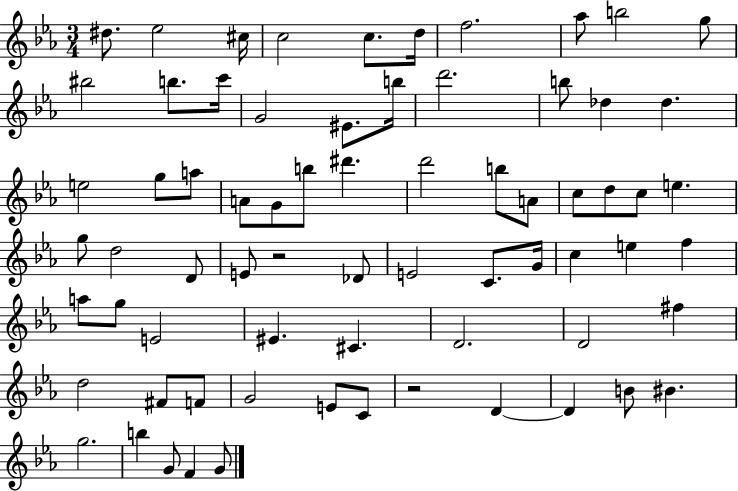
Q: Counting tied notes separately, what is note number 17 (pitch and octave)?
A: D6